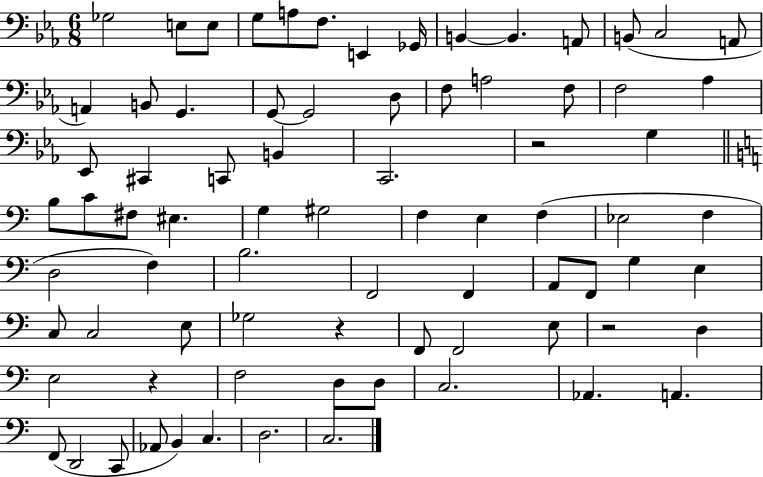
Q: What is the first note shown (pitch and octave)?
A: Gb3